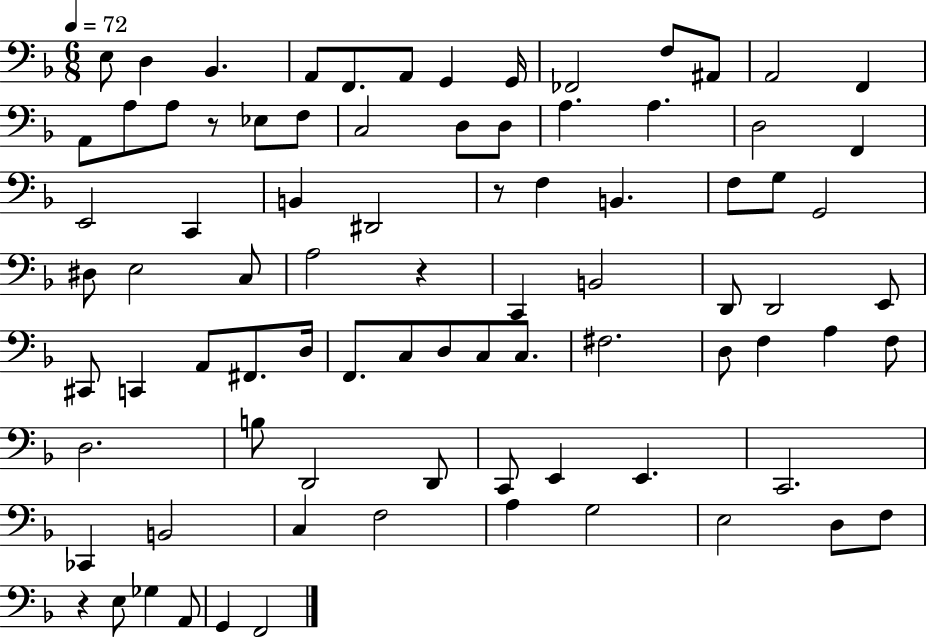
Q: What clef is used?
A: bass